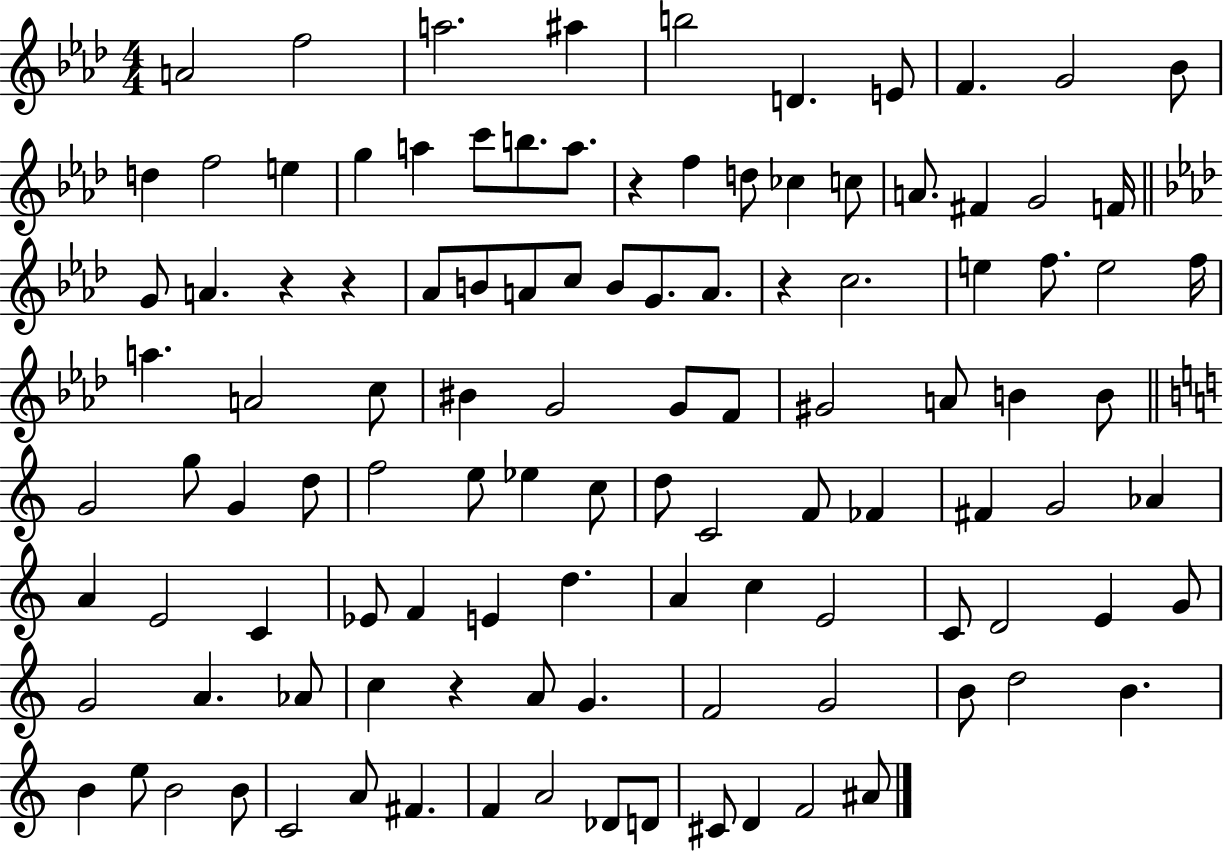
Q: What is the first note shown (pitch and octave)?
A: A4